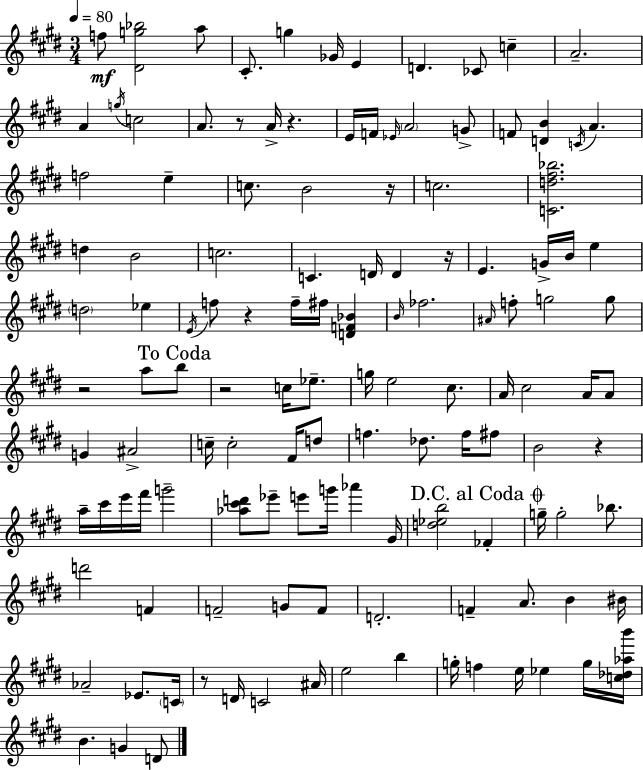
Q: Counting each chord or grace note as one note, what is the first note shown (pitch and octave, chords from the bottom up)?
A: F5